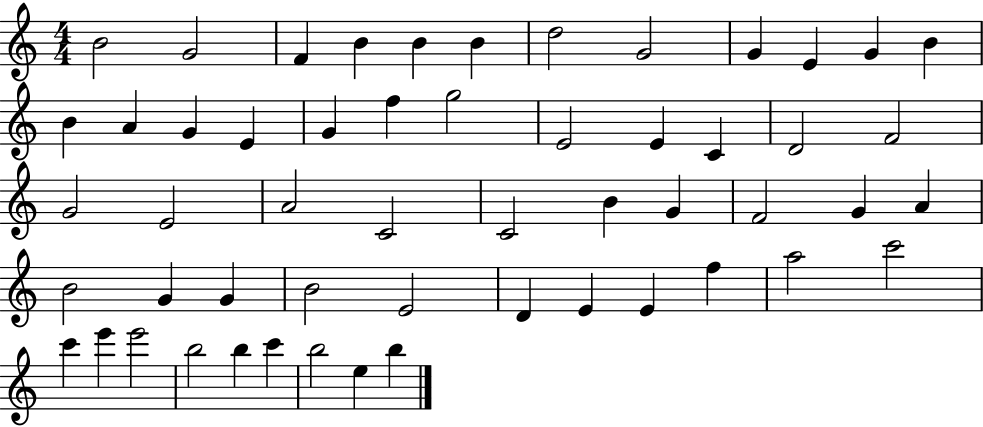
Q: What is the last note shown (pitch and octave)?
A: B5